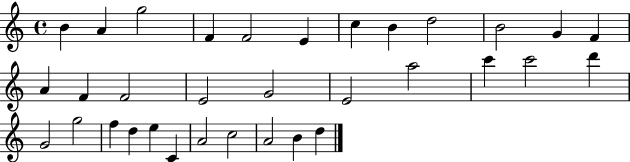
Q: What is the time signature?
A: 4/4